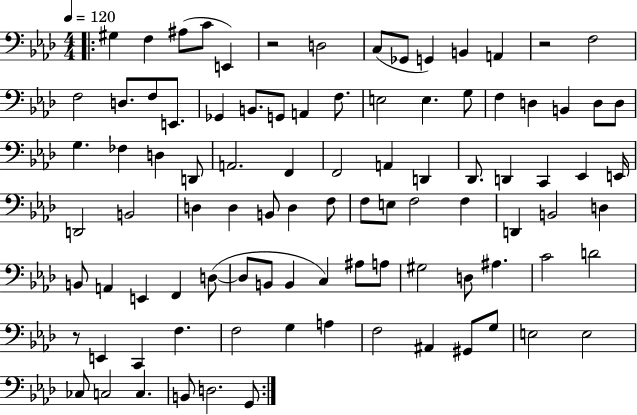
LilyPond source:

{
  \clef bass
  \numericTimeSignature
  \time 4/4
  \key aes \major
  \tempo 4 = 120
  \repeat volta 2 { \bar ".|:" gis4 f4 ais8( c'8 e,4) | r2 d2 | c8( ges,8 g,4) b,4 a,4 | r2 f2 | \break f2 d8. f8 e,8. | ges,4 b,8. g,8 a,4 f8. | e2 e4. g8 | f4 d4 b,4 d8 d8 | \break g4. fes4 d4 d,8 | a,2. f,4 | f,2 a,4 d,4 | des,8. d,4 c,4 ees,4 e,16 | \break d,2 b,2 | d4 d4 b,8 d4 f8 | f8 e8 f2 f4 | d,4 b,2 d4 | \break b,8 a,4 e,4 f,4 d8~( | d8 b,8 b,4 c4) ais8 a8 | gis2 d8 ais4. | c'2 d'2 | \break r8 e,4 c,4 f4. | f2 g4 a4 | f2 ais,4 gis,8 g8 | e2 e2 | \break ces8 c2 c4. | b,8 d2. g,8 | }
}